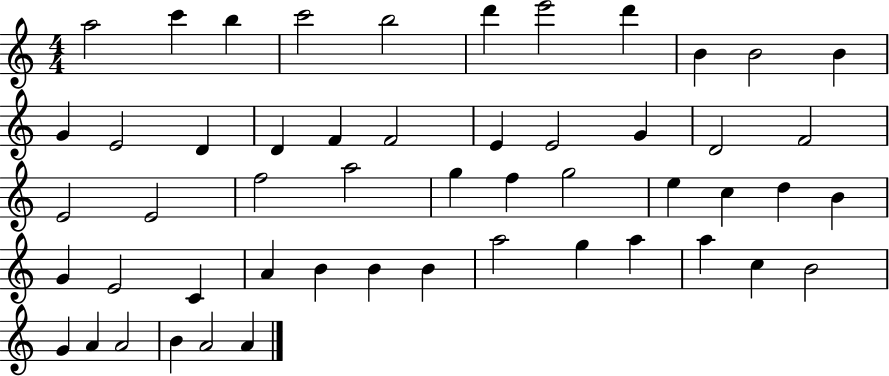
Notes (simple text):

A5/h C6/q B5/q C6/h B5/h D6/q E6/h D6/q B4/q B4/h B4/q G4/q E4/h D4/q D4/q F4/q F4/h E4/q E4/h G4/q D4/h F4/h E4/h E4/h F5/h A5/h G5/q F5/q G5/h E5/q C5/q D5/q B4/q G4/q E4/h C4/q A4/q B4/q B4/q B4/q A5/h G5/q A5/q A5/q C5/q B4/h G4/q A4/q A4/h B4/q A4/h A4/q